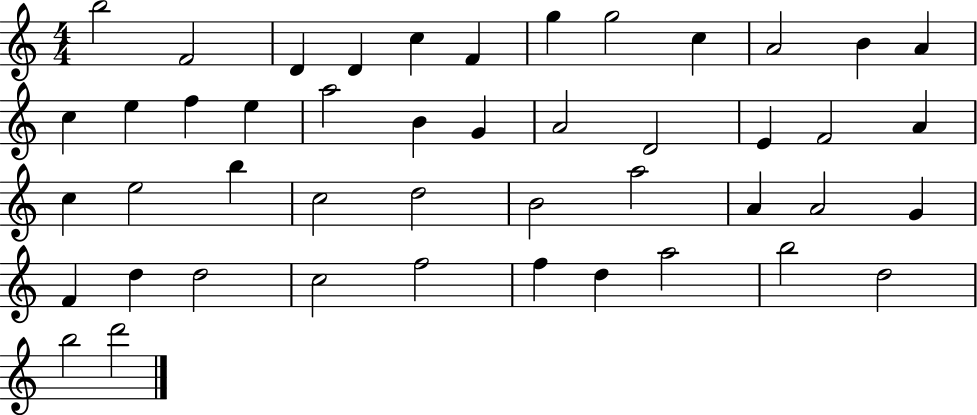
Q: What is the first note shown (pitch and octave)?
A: B5